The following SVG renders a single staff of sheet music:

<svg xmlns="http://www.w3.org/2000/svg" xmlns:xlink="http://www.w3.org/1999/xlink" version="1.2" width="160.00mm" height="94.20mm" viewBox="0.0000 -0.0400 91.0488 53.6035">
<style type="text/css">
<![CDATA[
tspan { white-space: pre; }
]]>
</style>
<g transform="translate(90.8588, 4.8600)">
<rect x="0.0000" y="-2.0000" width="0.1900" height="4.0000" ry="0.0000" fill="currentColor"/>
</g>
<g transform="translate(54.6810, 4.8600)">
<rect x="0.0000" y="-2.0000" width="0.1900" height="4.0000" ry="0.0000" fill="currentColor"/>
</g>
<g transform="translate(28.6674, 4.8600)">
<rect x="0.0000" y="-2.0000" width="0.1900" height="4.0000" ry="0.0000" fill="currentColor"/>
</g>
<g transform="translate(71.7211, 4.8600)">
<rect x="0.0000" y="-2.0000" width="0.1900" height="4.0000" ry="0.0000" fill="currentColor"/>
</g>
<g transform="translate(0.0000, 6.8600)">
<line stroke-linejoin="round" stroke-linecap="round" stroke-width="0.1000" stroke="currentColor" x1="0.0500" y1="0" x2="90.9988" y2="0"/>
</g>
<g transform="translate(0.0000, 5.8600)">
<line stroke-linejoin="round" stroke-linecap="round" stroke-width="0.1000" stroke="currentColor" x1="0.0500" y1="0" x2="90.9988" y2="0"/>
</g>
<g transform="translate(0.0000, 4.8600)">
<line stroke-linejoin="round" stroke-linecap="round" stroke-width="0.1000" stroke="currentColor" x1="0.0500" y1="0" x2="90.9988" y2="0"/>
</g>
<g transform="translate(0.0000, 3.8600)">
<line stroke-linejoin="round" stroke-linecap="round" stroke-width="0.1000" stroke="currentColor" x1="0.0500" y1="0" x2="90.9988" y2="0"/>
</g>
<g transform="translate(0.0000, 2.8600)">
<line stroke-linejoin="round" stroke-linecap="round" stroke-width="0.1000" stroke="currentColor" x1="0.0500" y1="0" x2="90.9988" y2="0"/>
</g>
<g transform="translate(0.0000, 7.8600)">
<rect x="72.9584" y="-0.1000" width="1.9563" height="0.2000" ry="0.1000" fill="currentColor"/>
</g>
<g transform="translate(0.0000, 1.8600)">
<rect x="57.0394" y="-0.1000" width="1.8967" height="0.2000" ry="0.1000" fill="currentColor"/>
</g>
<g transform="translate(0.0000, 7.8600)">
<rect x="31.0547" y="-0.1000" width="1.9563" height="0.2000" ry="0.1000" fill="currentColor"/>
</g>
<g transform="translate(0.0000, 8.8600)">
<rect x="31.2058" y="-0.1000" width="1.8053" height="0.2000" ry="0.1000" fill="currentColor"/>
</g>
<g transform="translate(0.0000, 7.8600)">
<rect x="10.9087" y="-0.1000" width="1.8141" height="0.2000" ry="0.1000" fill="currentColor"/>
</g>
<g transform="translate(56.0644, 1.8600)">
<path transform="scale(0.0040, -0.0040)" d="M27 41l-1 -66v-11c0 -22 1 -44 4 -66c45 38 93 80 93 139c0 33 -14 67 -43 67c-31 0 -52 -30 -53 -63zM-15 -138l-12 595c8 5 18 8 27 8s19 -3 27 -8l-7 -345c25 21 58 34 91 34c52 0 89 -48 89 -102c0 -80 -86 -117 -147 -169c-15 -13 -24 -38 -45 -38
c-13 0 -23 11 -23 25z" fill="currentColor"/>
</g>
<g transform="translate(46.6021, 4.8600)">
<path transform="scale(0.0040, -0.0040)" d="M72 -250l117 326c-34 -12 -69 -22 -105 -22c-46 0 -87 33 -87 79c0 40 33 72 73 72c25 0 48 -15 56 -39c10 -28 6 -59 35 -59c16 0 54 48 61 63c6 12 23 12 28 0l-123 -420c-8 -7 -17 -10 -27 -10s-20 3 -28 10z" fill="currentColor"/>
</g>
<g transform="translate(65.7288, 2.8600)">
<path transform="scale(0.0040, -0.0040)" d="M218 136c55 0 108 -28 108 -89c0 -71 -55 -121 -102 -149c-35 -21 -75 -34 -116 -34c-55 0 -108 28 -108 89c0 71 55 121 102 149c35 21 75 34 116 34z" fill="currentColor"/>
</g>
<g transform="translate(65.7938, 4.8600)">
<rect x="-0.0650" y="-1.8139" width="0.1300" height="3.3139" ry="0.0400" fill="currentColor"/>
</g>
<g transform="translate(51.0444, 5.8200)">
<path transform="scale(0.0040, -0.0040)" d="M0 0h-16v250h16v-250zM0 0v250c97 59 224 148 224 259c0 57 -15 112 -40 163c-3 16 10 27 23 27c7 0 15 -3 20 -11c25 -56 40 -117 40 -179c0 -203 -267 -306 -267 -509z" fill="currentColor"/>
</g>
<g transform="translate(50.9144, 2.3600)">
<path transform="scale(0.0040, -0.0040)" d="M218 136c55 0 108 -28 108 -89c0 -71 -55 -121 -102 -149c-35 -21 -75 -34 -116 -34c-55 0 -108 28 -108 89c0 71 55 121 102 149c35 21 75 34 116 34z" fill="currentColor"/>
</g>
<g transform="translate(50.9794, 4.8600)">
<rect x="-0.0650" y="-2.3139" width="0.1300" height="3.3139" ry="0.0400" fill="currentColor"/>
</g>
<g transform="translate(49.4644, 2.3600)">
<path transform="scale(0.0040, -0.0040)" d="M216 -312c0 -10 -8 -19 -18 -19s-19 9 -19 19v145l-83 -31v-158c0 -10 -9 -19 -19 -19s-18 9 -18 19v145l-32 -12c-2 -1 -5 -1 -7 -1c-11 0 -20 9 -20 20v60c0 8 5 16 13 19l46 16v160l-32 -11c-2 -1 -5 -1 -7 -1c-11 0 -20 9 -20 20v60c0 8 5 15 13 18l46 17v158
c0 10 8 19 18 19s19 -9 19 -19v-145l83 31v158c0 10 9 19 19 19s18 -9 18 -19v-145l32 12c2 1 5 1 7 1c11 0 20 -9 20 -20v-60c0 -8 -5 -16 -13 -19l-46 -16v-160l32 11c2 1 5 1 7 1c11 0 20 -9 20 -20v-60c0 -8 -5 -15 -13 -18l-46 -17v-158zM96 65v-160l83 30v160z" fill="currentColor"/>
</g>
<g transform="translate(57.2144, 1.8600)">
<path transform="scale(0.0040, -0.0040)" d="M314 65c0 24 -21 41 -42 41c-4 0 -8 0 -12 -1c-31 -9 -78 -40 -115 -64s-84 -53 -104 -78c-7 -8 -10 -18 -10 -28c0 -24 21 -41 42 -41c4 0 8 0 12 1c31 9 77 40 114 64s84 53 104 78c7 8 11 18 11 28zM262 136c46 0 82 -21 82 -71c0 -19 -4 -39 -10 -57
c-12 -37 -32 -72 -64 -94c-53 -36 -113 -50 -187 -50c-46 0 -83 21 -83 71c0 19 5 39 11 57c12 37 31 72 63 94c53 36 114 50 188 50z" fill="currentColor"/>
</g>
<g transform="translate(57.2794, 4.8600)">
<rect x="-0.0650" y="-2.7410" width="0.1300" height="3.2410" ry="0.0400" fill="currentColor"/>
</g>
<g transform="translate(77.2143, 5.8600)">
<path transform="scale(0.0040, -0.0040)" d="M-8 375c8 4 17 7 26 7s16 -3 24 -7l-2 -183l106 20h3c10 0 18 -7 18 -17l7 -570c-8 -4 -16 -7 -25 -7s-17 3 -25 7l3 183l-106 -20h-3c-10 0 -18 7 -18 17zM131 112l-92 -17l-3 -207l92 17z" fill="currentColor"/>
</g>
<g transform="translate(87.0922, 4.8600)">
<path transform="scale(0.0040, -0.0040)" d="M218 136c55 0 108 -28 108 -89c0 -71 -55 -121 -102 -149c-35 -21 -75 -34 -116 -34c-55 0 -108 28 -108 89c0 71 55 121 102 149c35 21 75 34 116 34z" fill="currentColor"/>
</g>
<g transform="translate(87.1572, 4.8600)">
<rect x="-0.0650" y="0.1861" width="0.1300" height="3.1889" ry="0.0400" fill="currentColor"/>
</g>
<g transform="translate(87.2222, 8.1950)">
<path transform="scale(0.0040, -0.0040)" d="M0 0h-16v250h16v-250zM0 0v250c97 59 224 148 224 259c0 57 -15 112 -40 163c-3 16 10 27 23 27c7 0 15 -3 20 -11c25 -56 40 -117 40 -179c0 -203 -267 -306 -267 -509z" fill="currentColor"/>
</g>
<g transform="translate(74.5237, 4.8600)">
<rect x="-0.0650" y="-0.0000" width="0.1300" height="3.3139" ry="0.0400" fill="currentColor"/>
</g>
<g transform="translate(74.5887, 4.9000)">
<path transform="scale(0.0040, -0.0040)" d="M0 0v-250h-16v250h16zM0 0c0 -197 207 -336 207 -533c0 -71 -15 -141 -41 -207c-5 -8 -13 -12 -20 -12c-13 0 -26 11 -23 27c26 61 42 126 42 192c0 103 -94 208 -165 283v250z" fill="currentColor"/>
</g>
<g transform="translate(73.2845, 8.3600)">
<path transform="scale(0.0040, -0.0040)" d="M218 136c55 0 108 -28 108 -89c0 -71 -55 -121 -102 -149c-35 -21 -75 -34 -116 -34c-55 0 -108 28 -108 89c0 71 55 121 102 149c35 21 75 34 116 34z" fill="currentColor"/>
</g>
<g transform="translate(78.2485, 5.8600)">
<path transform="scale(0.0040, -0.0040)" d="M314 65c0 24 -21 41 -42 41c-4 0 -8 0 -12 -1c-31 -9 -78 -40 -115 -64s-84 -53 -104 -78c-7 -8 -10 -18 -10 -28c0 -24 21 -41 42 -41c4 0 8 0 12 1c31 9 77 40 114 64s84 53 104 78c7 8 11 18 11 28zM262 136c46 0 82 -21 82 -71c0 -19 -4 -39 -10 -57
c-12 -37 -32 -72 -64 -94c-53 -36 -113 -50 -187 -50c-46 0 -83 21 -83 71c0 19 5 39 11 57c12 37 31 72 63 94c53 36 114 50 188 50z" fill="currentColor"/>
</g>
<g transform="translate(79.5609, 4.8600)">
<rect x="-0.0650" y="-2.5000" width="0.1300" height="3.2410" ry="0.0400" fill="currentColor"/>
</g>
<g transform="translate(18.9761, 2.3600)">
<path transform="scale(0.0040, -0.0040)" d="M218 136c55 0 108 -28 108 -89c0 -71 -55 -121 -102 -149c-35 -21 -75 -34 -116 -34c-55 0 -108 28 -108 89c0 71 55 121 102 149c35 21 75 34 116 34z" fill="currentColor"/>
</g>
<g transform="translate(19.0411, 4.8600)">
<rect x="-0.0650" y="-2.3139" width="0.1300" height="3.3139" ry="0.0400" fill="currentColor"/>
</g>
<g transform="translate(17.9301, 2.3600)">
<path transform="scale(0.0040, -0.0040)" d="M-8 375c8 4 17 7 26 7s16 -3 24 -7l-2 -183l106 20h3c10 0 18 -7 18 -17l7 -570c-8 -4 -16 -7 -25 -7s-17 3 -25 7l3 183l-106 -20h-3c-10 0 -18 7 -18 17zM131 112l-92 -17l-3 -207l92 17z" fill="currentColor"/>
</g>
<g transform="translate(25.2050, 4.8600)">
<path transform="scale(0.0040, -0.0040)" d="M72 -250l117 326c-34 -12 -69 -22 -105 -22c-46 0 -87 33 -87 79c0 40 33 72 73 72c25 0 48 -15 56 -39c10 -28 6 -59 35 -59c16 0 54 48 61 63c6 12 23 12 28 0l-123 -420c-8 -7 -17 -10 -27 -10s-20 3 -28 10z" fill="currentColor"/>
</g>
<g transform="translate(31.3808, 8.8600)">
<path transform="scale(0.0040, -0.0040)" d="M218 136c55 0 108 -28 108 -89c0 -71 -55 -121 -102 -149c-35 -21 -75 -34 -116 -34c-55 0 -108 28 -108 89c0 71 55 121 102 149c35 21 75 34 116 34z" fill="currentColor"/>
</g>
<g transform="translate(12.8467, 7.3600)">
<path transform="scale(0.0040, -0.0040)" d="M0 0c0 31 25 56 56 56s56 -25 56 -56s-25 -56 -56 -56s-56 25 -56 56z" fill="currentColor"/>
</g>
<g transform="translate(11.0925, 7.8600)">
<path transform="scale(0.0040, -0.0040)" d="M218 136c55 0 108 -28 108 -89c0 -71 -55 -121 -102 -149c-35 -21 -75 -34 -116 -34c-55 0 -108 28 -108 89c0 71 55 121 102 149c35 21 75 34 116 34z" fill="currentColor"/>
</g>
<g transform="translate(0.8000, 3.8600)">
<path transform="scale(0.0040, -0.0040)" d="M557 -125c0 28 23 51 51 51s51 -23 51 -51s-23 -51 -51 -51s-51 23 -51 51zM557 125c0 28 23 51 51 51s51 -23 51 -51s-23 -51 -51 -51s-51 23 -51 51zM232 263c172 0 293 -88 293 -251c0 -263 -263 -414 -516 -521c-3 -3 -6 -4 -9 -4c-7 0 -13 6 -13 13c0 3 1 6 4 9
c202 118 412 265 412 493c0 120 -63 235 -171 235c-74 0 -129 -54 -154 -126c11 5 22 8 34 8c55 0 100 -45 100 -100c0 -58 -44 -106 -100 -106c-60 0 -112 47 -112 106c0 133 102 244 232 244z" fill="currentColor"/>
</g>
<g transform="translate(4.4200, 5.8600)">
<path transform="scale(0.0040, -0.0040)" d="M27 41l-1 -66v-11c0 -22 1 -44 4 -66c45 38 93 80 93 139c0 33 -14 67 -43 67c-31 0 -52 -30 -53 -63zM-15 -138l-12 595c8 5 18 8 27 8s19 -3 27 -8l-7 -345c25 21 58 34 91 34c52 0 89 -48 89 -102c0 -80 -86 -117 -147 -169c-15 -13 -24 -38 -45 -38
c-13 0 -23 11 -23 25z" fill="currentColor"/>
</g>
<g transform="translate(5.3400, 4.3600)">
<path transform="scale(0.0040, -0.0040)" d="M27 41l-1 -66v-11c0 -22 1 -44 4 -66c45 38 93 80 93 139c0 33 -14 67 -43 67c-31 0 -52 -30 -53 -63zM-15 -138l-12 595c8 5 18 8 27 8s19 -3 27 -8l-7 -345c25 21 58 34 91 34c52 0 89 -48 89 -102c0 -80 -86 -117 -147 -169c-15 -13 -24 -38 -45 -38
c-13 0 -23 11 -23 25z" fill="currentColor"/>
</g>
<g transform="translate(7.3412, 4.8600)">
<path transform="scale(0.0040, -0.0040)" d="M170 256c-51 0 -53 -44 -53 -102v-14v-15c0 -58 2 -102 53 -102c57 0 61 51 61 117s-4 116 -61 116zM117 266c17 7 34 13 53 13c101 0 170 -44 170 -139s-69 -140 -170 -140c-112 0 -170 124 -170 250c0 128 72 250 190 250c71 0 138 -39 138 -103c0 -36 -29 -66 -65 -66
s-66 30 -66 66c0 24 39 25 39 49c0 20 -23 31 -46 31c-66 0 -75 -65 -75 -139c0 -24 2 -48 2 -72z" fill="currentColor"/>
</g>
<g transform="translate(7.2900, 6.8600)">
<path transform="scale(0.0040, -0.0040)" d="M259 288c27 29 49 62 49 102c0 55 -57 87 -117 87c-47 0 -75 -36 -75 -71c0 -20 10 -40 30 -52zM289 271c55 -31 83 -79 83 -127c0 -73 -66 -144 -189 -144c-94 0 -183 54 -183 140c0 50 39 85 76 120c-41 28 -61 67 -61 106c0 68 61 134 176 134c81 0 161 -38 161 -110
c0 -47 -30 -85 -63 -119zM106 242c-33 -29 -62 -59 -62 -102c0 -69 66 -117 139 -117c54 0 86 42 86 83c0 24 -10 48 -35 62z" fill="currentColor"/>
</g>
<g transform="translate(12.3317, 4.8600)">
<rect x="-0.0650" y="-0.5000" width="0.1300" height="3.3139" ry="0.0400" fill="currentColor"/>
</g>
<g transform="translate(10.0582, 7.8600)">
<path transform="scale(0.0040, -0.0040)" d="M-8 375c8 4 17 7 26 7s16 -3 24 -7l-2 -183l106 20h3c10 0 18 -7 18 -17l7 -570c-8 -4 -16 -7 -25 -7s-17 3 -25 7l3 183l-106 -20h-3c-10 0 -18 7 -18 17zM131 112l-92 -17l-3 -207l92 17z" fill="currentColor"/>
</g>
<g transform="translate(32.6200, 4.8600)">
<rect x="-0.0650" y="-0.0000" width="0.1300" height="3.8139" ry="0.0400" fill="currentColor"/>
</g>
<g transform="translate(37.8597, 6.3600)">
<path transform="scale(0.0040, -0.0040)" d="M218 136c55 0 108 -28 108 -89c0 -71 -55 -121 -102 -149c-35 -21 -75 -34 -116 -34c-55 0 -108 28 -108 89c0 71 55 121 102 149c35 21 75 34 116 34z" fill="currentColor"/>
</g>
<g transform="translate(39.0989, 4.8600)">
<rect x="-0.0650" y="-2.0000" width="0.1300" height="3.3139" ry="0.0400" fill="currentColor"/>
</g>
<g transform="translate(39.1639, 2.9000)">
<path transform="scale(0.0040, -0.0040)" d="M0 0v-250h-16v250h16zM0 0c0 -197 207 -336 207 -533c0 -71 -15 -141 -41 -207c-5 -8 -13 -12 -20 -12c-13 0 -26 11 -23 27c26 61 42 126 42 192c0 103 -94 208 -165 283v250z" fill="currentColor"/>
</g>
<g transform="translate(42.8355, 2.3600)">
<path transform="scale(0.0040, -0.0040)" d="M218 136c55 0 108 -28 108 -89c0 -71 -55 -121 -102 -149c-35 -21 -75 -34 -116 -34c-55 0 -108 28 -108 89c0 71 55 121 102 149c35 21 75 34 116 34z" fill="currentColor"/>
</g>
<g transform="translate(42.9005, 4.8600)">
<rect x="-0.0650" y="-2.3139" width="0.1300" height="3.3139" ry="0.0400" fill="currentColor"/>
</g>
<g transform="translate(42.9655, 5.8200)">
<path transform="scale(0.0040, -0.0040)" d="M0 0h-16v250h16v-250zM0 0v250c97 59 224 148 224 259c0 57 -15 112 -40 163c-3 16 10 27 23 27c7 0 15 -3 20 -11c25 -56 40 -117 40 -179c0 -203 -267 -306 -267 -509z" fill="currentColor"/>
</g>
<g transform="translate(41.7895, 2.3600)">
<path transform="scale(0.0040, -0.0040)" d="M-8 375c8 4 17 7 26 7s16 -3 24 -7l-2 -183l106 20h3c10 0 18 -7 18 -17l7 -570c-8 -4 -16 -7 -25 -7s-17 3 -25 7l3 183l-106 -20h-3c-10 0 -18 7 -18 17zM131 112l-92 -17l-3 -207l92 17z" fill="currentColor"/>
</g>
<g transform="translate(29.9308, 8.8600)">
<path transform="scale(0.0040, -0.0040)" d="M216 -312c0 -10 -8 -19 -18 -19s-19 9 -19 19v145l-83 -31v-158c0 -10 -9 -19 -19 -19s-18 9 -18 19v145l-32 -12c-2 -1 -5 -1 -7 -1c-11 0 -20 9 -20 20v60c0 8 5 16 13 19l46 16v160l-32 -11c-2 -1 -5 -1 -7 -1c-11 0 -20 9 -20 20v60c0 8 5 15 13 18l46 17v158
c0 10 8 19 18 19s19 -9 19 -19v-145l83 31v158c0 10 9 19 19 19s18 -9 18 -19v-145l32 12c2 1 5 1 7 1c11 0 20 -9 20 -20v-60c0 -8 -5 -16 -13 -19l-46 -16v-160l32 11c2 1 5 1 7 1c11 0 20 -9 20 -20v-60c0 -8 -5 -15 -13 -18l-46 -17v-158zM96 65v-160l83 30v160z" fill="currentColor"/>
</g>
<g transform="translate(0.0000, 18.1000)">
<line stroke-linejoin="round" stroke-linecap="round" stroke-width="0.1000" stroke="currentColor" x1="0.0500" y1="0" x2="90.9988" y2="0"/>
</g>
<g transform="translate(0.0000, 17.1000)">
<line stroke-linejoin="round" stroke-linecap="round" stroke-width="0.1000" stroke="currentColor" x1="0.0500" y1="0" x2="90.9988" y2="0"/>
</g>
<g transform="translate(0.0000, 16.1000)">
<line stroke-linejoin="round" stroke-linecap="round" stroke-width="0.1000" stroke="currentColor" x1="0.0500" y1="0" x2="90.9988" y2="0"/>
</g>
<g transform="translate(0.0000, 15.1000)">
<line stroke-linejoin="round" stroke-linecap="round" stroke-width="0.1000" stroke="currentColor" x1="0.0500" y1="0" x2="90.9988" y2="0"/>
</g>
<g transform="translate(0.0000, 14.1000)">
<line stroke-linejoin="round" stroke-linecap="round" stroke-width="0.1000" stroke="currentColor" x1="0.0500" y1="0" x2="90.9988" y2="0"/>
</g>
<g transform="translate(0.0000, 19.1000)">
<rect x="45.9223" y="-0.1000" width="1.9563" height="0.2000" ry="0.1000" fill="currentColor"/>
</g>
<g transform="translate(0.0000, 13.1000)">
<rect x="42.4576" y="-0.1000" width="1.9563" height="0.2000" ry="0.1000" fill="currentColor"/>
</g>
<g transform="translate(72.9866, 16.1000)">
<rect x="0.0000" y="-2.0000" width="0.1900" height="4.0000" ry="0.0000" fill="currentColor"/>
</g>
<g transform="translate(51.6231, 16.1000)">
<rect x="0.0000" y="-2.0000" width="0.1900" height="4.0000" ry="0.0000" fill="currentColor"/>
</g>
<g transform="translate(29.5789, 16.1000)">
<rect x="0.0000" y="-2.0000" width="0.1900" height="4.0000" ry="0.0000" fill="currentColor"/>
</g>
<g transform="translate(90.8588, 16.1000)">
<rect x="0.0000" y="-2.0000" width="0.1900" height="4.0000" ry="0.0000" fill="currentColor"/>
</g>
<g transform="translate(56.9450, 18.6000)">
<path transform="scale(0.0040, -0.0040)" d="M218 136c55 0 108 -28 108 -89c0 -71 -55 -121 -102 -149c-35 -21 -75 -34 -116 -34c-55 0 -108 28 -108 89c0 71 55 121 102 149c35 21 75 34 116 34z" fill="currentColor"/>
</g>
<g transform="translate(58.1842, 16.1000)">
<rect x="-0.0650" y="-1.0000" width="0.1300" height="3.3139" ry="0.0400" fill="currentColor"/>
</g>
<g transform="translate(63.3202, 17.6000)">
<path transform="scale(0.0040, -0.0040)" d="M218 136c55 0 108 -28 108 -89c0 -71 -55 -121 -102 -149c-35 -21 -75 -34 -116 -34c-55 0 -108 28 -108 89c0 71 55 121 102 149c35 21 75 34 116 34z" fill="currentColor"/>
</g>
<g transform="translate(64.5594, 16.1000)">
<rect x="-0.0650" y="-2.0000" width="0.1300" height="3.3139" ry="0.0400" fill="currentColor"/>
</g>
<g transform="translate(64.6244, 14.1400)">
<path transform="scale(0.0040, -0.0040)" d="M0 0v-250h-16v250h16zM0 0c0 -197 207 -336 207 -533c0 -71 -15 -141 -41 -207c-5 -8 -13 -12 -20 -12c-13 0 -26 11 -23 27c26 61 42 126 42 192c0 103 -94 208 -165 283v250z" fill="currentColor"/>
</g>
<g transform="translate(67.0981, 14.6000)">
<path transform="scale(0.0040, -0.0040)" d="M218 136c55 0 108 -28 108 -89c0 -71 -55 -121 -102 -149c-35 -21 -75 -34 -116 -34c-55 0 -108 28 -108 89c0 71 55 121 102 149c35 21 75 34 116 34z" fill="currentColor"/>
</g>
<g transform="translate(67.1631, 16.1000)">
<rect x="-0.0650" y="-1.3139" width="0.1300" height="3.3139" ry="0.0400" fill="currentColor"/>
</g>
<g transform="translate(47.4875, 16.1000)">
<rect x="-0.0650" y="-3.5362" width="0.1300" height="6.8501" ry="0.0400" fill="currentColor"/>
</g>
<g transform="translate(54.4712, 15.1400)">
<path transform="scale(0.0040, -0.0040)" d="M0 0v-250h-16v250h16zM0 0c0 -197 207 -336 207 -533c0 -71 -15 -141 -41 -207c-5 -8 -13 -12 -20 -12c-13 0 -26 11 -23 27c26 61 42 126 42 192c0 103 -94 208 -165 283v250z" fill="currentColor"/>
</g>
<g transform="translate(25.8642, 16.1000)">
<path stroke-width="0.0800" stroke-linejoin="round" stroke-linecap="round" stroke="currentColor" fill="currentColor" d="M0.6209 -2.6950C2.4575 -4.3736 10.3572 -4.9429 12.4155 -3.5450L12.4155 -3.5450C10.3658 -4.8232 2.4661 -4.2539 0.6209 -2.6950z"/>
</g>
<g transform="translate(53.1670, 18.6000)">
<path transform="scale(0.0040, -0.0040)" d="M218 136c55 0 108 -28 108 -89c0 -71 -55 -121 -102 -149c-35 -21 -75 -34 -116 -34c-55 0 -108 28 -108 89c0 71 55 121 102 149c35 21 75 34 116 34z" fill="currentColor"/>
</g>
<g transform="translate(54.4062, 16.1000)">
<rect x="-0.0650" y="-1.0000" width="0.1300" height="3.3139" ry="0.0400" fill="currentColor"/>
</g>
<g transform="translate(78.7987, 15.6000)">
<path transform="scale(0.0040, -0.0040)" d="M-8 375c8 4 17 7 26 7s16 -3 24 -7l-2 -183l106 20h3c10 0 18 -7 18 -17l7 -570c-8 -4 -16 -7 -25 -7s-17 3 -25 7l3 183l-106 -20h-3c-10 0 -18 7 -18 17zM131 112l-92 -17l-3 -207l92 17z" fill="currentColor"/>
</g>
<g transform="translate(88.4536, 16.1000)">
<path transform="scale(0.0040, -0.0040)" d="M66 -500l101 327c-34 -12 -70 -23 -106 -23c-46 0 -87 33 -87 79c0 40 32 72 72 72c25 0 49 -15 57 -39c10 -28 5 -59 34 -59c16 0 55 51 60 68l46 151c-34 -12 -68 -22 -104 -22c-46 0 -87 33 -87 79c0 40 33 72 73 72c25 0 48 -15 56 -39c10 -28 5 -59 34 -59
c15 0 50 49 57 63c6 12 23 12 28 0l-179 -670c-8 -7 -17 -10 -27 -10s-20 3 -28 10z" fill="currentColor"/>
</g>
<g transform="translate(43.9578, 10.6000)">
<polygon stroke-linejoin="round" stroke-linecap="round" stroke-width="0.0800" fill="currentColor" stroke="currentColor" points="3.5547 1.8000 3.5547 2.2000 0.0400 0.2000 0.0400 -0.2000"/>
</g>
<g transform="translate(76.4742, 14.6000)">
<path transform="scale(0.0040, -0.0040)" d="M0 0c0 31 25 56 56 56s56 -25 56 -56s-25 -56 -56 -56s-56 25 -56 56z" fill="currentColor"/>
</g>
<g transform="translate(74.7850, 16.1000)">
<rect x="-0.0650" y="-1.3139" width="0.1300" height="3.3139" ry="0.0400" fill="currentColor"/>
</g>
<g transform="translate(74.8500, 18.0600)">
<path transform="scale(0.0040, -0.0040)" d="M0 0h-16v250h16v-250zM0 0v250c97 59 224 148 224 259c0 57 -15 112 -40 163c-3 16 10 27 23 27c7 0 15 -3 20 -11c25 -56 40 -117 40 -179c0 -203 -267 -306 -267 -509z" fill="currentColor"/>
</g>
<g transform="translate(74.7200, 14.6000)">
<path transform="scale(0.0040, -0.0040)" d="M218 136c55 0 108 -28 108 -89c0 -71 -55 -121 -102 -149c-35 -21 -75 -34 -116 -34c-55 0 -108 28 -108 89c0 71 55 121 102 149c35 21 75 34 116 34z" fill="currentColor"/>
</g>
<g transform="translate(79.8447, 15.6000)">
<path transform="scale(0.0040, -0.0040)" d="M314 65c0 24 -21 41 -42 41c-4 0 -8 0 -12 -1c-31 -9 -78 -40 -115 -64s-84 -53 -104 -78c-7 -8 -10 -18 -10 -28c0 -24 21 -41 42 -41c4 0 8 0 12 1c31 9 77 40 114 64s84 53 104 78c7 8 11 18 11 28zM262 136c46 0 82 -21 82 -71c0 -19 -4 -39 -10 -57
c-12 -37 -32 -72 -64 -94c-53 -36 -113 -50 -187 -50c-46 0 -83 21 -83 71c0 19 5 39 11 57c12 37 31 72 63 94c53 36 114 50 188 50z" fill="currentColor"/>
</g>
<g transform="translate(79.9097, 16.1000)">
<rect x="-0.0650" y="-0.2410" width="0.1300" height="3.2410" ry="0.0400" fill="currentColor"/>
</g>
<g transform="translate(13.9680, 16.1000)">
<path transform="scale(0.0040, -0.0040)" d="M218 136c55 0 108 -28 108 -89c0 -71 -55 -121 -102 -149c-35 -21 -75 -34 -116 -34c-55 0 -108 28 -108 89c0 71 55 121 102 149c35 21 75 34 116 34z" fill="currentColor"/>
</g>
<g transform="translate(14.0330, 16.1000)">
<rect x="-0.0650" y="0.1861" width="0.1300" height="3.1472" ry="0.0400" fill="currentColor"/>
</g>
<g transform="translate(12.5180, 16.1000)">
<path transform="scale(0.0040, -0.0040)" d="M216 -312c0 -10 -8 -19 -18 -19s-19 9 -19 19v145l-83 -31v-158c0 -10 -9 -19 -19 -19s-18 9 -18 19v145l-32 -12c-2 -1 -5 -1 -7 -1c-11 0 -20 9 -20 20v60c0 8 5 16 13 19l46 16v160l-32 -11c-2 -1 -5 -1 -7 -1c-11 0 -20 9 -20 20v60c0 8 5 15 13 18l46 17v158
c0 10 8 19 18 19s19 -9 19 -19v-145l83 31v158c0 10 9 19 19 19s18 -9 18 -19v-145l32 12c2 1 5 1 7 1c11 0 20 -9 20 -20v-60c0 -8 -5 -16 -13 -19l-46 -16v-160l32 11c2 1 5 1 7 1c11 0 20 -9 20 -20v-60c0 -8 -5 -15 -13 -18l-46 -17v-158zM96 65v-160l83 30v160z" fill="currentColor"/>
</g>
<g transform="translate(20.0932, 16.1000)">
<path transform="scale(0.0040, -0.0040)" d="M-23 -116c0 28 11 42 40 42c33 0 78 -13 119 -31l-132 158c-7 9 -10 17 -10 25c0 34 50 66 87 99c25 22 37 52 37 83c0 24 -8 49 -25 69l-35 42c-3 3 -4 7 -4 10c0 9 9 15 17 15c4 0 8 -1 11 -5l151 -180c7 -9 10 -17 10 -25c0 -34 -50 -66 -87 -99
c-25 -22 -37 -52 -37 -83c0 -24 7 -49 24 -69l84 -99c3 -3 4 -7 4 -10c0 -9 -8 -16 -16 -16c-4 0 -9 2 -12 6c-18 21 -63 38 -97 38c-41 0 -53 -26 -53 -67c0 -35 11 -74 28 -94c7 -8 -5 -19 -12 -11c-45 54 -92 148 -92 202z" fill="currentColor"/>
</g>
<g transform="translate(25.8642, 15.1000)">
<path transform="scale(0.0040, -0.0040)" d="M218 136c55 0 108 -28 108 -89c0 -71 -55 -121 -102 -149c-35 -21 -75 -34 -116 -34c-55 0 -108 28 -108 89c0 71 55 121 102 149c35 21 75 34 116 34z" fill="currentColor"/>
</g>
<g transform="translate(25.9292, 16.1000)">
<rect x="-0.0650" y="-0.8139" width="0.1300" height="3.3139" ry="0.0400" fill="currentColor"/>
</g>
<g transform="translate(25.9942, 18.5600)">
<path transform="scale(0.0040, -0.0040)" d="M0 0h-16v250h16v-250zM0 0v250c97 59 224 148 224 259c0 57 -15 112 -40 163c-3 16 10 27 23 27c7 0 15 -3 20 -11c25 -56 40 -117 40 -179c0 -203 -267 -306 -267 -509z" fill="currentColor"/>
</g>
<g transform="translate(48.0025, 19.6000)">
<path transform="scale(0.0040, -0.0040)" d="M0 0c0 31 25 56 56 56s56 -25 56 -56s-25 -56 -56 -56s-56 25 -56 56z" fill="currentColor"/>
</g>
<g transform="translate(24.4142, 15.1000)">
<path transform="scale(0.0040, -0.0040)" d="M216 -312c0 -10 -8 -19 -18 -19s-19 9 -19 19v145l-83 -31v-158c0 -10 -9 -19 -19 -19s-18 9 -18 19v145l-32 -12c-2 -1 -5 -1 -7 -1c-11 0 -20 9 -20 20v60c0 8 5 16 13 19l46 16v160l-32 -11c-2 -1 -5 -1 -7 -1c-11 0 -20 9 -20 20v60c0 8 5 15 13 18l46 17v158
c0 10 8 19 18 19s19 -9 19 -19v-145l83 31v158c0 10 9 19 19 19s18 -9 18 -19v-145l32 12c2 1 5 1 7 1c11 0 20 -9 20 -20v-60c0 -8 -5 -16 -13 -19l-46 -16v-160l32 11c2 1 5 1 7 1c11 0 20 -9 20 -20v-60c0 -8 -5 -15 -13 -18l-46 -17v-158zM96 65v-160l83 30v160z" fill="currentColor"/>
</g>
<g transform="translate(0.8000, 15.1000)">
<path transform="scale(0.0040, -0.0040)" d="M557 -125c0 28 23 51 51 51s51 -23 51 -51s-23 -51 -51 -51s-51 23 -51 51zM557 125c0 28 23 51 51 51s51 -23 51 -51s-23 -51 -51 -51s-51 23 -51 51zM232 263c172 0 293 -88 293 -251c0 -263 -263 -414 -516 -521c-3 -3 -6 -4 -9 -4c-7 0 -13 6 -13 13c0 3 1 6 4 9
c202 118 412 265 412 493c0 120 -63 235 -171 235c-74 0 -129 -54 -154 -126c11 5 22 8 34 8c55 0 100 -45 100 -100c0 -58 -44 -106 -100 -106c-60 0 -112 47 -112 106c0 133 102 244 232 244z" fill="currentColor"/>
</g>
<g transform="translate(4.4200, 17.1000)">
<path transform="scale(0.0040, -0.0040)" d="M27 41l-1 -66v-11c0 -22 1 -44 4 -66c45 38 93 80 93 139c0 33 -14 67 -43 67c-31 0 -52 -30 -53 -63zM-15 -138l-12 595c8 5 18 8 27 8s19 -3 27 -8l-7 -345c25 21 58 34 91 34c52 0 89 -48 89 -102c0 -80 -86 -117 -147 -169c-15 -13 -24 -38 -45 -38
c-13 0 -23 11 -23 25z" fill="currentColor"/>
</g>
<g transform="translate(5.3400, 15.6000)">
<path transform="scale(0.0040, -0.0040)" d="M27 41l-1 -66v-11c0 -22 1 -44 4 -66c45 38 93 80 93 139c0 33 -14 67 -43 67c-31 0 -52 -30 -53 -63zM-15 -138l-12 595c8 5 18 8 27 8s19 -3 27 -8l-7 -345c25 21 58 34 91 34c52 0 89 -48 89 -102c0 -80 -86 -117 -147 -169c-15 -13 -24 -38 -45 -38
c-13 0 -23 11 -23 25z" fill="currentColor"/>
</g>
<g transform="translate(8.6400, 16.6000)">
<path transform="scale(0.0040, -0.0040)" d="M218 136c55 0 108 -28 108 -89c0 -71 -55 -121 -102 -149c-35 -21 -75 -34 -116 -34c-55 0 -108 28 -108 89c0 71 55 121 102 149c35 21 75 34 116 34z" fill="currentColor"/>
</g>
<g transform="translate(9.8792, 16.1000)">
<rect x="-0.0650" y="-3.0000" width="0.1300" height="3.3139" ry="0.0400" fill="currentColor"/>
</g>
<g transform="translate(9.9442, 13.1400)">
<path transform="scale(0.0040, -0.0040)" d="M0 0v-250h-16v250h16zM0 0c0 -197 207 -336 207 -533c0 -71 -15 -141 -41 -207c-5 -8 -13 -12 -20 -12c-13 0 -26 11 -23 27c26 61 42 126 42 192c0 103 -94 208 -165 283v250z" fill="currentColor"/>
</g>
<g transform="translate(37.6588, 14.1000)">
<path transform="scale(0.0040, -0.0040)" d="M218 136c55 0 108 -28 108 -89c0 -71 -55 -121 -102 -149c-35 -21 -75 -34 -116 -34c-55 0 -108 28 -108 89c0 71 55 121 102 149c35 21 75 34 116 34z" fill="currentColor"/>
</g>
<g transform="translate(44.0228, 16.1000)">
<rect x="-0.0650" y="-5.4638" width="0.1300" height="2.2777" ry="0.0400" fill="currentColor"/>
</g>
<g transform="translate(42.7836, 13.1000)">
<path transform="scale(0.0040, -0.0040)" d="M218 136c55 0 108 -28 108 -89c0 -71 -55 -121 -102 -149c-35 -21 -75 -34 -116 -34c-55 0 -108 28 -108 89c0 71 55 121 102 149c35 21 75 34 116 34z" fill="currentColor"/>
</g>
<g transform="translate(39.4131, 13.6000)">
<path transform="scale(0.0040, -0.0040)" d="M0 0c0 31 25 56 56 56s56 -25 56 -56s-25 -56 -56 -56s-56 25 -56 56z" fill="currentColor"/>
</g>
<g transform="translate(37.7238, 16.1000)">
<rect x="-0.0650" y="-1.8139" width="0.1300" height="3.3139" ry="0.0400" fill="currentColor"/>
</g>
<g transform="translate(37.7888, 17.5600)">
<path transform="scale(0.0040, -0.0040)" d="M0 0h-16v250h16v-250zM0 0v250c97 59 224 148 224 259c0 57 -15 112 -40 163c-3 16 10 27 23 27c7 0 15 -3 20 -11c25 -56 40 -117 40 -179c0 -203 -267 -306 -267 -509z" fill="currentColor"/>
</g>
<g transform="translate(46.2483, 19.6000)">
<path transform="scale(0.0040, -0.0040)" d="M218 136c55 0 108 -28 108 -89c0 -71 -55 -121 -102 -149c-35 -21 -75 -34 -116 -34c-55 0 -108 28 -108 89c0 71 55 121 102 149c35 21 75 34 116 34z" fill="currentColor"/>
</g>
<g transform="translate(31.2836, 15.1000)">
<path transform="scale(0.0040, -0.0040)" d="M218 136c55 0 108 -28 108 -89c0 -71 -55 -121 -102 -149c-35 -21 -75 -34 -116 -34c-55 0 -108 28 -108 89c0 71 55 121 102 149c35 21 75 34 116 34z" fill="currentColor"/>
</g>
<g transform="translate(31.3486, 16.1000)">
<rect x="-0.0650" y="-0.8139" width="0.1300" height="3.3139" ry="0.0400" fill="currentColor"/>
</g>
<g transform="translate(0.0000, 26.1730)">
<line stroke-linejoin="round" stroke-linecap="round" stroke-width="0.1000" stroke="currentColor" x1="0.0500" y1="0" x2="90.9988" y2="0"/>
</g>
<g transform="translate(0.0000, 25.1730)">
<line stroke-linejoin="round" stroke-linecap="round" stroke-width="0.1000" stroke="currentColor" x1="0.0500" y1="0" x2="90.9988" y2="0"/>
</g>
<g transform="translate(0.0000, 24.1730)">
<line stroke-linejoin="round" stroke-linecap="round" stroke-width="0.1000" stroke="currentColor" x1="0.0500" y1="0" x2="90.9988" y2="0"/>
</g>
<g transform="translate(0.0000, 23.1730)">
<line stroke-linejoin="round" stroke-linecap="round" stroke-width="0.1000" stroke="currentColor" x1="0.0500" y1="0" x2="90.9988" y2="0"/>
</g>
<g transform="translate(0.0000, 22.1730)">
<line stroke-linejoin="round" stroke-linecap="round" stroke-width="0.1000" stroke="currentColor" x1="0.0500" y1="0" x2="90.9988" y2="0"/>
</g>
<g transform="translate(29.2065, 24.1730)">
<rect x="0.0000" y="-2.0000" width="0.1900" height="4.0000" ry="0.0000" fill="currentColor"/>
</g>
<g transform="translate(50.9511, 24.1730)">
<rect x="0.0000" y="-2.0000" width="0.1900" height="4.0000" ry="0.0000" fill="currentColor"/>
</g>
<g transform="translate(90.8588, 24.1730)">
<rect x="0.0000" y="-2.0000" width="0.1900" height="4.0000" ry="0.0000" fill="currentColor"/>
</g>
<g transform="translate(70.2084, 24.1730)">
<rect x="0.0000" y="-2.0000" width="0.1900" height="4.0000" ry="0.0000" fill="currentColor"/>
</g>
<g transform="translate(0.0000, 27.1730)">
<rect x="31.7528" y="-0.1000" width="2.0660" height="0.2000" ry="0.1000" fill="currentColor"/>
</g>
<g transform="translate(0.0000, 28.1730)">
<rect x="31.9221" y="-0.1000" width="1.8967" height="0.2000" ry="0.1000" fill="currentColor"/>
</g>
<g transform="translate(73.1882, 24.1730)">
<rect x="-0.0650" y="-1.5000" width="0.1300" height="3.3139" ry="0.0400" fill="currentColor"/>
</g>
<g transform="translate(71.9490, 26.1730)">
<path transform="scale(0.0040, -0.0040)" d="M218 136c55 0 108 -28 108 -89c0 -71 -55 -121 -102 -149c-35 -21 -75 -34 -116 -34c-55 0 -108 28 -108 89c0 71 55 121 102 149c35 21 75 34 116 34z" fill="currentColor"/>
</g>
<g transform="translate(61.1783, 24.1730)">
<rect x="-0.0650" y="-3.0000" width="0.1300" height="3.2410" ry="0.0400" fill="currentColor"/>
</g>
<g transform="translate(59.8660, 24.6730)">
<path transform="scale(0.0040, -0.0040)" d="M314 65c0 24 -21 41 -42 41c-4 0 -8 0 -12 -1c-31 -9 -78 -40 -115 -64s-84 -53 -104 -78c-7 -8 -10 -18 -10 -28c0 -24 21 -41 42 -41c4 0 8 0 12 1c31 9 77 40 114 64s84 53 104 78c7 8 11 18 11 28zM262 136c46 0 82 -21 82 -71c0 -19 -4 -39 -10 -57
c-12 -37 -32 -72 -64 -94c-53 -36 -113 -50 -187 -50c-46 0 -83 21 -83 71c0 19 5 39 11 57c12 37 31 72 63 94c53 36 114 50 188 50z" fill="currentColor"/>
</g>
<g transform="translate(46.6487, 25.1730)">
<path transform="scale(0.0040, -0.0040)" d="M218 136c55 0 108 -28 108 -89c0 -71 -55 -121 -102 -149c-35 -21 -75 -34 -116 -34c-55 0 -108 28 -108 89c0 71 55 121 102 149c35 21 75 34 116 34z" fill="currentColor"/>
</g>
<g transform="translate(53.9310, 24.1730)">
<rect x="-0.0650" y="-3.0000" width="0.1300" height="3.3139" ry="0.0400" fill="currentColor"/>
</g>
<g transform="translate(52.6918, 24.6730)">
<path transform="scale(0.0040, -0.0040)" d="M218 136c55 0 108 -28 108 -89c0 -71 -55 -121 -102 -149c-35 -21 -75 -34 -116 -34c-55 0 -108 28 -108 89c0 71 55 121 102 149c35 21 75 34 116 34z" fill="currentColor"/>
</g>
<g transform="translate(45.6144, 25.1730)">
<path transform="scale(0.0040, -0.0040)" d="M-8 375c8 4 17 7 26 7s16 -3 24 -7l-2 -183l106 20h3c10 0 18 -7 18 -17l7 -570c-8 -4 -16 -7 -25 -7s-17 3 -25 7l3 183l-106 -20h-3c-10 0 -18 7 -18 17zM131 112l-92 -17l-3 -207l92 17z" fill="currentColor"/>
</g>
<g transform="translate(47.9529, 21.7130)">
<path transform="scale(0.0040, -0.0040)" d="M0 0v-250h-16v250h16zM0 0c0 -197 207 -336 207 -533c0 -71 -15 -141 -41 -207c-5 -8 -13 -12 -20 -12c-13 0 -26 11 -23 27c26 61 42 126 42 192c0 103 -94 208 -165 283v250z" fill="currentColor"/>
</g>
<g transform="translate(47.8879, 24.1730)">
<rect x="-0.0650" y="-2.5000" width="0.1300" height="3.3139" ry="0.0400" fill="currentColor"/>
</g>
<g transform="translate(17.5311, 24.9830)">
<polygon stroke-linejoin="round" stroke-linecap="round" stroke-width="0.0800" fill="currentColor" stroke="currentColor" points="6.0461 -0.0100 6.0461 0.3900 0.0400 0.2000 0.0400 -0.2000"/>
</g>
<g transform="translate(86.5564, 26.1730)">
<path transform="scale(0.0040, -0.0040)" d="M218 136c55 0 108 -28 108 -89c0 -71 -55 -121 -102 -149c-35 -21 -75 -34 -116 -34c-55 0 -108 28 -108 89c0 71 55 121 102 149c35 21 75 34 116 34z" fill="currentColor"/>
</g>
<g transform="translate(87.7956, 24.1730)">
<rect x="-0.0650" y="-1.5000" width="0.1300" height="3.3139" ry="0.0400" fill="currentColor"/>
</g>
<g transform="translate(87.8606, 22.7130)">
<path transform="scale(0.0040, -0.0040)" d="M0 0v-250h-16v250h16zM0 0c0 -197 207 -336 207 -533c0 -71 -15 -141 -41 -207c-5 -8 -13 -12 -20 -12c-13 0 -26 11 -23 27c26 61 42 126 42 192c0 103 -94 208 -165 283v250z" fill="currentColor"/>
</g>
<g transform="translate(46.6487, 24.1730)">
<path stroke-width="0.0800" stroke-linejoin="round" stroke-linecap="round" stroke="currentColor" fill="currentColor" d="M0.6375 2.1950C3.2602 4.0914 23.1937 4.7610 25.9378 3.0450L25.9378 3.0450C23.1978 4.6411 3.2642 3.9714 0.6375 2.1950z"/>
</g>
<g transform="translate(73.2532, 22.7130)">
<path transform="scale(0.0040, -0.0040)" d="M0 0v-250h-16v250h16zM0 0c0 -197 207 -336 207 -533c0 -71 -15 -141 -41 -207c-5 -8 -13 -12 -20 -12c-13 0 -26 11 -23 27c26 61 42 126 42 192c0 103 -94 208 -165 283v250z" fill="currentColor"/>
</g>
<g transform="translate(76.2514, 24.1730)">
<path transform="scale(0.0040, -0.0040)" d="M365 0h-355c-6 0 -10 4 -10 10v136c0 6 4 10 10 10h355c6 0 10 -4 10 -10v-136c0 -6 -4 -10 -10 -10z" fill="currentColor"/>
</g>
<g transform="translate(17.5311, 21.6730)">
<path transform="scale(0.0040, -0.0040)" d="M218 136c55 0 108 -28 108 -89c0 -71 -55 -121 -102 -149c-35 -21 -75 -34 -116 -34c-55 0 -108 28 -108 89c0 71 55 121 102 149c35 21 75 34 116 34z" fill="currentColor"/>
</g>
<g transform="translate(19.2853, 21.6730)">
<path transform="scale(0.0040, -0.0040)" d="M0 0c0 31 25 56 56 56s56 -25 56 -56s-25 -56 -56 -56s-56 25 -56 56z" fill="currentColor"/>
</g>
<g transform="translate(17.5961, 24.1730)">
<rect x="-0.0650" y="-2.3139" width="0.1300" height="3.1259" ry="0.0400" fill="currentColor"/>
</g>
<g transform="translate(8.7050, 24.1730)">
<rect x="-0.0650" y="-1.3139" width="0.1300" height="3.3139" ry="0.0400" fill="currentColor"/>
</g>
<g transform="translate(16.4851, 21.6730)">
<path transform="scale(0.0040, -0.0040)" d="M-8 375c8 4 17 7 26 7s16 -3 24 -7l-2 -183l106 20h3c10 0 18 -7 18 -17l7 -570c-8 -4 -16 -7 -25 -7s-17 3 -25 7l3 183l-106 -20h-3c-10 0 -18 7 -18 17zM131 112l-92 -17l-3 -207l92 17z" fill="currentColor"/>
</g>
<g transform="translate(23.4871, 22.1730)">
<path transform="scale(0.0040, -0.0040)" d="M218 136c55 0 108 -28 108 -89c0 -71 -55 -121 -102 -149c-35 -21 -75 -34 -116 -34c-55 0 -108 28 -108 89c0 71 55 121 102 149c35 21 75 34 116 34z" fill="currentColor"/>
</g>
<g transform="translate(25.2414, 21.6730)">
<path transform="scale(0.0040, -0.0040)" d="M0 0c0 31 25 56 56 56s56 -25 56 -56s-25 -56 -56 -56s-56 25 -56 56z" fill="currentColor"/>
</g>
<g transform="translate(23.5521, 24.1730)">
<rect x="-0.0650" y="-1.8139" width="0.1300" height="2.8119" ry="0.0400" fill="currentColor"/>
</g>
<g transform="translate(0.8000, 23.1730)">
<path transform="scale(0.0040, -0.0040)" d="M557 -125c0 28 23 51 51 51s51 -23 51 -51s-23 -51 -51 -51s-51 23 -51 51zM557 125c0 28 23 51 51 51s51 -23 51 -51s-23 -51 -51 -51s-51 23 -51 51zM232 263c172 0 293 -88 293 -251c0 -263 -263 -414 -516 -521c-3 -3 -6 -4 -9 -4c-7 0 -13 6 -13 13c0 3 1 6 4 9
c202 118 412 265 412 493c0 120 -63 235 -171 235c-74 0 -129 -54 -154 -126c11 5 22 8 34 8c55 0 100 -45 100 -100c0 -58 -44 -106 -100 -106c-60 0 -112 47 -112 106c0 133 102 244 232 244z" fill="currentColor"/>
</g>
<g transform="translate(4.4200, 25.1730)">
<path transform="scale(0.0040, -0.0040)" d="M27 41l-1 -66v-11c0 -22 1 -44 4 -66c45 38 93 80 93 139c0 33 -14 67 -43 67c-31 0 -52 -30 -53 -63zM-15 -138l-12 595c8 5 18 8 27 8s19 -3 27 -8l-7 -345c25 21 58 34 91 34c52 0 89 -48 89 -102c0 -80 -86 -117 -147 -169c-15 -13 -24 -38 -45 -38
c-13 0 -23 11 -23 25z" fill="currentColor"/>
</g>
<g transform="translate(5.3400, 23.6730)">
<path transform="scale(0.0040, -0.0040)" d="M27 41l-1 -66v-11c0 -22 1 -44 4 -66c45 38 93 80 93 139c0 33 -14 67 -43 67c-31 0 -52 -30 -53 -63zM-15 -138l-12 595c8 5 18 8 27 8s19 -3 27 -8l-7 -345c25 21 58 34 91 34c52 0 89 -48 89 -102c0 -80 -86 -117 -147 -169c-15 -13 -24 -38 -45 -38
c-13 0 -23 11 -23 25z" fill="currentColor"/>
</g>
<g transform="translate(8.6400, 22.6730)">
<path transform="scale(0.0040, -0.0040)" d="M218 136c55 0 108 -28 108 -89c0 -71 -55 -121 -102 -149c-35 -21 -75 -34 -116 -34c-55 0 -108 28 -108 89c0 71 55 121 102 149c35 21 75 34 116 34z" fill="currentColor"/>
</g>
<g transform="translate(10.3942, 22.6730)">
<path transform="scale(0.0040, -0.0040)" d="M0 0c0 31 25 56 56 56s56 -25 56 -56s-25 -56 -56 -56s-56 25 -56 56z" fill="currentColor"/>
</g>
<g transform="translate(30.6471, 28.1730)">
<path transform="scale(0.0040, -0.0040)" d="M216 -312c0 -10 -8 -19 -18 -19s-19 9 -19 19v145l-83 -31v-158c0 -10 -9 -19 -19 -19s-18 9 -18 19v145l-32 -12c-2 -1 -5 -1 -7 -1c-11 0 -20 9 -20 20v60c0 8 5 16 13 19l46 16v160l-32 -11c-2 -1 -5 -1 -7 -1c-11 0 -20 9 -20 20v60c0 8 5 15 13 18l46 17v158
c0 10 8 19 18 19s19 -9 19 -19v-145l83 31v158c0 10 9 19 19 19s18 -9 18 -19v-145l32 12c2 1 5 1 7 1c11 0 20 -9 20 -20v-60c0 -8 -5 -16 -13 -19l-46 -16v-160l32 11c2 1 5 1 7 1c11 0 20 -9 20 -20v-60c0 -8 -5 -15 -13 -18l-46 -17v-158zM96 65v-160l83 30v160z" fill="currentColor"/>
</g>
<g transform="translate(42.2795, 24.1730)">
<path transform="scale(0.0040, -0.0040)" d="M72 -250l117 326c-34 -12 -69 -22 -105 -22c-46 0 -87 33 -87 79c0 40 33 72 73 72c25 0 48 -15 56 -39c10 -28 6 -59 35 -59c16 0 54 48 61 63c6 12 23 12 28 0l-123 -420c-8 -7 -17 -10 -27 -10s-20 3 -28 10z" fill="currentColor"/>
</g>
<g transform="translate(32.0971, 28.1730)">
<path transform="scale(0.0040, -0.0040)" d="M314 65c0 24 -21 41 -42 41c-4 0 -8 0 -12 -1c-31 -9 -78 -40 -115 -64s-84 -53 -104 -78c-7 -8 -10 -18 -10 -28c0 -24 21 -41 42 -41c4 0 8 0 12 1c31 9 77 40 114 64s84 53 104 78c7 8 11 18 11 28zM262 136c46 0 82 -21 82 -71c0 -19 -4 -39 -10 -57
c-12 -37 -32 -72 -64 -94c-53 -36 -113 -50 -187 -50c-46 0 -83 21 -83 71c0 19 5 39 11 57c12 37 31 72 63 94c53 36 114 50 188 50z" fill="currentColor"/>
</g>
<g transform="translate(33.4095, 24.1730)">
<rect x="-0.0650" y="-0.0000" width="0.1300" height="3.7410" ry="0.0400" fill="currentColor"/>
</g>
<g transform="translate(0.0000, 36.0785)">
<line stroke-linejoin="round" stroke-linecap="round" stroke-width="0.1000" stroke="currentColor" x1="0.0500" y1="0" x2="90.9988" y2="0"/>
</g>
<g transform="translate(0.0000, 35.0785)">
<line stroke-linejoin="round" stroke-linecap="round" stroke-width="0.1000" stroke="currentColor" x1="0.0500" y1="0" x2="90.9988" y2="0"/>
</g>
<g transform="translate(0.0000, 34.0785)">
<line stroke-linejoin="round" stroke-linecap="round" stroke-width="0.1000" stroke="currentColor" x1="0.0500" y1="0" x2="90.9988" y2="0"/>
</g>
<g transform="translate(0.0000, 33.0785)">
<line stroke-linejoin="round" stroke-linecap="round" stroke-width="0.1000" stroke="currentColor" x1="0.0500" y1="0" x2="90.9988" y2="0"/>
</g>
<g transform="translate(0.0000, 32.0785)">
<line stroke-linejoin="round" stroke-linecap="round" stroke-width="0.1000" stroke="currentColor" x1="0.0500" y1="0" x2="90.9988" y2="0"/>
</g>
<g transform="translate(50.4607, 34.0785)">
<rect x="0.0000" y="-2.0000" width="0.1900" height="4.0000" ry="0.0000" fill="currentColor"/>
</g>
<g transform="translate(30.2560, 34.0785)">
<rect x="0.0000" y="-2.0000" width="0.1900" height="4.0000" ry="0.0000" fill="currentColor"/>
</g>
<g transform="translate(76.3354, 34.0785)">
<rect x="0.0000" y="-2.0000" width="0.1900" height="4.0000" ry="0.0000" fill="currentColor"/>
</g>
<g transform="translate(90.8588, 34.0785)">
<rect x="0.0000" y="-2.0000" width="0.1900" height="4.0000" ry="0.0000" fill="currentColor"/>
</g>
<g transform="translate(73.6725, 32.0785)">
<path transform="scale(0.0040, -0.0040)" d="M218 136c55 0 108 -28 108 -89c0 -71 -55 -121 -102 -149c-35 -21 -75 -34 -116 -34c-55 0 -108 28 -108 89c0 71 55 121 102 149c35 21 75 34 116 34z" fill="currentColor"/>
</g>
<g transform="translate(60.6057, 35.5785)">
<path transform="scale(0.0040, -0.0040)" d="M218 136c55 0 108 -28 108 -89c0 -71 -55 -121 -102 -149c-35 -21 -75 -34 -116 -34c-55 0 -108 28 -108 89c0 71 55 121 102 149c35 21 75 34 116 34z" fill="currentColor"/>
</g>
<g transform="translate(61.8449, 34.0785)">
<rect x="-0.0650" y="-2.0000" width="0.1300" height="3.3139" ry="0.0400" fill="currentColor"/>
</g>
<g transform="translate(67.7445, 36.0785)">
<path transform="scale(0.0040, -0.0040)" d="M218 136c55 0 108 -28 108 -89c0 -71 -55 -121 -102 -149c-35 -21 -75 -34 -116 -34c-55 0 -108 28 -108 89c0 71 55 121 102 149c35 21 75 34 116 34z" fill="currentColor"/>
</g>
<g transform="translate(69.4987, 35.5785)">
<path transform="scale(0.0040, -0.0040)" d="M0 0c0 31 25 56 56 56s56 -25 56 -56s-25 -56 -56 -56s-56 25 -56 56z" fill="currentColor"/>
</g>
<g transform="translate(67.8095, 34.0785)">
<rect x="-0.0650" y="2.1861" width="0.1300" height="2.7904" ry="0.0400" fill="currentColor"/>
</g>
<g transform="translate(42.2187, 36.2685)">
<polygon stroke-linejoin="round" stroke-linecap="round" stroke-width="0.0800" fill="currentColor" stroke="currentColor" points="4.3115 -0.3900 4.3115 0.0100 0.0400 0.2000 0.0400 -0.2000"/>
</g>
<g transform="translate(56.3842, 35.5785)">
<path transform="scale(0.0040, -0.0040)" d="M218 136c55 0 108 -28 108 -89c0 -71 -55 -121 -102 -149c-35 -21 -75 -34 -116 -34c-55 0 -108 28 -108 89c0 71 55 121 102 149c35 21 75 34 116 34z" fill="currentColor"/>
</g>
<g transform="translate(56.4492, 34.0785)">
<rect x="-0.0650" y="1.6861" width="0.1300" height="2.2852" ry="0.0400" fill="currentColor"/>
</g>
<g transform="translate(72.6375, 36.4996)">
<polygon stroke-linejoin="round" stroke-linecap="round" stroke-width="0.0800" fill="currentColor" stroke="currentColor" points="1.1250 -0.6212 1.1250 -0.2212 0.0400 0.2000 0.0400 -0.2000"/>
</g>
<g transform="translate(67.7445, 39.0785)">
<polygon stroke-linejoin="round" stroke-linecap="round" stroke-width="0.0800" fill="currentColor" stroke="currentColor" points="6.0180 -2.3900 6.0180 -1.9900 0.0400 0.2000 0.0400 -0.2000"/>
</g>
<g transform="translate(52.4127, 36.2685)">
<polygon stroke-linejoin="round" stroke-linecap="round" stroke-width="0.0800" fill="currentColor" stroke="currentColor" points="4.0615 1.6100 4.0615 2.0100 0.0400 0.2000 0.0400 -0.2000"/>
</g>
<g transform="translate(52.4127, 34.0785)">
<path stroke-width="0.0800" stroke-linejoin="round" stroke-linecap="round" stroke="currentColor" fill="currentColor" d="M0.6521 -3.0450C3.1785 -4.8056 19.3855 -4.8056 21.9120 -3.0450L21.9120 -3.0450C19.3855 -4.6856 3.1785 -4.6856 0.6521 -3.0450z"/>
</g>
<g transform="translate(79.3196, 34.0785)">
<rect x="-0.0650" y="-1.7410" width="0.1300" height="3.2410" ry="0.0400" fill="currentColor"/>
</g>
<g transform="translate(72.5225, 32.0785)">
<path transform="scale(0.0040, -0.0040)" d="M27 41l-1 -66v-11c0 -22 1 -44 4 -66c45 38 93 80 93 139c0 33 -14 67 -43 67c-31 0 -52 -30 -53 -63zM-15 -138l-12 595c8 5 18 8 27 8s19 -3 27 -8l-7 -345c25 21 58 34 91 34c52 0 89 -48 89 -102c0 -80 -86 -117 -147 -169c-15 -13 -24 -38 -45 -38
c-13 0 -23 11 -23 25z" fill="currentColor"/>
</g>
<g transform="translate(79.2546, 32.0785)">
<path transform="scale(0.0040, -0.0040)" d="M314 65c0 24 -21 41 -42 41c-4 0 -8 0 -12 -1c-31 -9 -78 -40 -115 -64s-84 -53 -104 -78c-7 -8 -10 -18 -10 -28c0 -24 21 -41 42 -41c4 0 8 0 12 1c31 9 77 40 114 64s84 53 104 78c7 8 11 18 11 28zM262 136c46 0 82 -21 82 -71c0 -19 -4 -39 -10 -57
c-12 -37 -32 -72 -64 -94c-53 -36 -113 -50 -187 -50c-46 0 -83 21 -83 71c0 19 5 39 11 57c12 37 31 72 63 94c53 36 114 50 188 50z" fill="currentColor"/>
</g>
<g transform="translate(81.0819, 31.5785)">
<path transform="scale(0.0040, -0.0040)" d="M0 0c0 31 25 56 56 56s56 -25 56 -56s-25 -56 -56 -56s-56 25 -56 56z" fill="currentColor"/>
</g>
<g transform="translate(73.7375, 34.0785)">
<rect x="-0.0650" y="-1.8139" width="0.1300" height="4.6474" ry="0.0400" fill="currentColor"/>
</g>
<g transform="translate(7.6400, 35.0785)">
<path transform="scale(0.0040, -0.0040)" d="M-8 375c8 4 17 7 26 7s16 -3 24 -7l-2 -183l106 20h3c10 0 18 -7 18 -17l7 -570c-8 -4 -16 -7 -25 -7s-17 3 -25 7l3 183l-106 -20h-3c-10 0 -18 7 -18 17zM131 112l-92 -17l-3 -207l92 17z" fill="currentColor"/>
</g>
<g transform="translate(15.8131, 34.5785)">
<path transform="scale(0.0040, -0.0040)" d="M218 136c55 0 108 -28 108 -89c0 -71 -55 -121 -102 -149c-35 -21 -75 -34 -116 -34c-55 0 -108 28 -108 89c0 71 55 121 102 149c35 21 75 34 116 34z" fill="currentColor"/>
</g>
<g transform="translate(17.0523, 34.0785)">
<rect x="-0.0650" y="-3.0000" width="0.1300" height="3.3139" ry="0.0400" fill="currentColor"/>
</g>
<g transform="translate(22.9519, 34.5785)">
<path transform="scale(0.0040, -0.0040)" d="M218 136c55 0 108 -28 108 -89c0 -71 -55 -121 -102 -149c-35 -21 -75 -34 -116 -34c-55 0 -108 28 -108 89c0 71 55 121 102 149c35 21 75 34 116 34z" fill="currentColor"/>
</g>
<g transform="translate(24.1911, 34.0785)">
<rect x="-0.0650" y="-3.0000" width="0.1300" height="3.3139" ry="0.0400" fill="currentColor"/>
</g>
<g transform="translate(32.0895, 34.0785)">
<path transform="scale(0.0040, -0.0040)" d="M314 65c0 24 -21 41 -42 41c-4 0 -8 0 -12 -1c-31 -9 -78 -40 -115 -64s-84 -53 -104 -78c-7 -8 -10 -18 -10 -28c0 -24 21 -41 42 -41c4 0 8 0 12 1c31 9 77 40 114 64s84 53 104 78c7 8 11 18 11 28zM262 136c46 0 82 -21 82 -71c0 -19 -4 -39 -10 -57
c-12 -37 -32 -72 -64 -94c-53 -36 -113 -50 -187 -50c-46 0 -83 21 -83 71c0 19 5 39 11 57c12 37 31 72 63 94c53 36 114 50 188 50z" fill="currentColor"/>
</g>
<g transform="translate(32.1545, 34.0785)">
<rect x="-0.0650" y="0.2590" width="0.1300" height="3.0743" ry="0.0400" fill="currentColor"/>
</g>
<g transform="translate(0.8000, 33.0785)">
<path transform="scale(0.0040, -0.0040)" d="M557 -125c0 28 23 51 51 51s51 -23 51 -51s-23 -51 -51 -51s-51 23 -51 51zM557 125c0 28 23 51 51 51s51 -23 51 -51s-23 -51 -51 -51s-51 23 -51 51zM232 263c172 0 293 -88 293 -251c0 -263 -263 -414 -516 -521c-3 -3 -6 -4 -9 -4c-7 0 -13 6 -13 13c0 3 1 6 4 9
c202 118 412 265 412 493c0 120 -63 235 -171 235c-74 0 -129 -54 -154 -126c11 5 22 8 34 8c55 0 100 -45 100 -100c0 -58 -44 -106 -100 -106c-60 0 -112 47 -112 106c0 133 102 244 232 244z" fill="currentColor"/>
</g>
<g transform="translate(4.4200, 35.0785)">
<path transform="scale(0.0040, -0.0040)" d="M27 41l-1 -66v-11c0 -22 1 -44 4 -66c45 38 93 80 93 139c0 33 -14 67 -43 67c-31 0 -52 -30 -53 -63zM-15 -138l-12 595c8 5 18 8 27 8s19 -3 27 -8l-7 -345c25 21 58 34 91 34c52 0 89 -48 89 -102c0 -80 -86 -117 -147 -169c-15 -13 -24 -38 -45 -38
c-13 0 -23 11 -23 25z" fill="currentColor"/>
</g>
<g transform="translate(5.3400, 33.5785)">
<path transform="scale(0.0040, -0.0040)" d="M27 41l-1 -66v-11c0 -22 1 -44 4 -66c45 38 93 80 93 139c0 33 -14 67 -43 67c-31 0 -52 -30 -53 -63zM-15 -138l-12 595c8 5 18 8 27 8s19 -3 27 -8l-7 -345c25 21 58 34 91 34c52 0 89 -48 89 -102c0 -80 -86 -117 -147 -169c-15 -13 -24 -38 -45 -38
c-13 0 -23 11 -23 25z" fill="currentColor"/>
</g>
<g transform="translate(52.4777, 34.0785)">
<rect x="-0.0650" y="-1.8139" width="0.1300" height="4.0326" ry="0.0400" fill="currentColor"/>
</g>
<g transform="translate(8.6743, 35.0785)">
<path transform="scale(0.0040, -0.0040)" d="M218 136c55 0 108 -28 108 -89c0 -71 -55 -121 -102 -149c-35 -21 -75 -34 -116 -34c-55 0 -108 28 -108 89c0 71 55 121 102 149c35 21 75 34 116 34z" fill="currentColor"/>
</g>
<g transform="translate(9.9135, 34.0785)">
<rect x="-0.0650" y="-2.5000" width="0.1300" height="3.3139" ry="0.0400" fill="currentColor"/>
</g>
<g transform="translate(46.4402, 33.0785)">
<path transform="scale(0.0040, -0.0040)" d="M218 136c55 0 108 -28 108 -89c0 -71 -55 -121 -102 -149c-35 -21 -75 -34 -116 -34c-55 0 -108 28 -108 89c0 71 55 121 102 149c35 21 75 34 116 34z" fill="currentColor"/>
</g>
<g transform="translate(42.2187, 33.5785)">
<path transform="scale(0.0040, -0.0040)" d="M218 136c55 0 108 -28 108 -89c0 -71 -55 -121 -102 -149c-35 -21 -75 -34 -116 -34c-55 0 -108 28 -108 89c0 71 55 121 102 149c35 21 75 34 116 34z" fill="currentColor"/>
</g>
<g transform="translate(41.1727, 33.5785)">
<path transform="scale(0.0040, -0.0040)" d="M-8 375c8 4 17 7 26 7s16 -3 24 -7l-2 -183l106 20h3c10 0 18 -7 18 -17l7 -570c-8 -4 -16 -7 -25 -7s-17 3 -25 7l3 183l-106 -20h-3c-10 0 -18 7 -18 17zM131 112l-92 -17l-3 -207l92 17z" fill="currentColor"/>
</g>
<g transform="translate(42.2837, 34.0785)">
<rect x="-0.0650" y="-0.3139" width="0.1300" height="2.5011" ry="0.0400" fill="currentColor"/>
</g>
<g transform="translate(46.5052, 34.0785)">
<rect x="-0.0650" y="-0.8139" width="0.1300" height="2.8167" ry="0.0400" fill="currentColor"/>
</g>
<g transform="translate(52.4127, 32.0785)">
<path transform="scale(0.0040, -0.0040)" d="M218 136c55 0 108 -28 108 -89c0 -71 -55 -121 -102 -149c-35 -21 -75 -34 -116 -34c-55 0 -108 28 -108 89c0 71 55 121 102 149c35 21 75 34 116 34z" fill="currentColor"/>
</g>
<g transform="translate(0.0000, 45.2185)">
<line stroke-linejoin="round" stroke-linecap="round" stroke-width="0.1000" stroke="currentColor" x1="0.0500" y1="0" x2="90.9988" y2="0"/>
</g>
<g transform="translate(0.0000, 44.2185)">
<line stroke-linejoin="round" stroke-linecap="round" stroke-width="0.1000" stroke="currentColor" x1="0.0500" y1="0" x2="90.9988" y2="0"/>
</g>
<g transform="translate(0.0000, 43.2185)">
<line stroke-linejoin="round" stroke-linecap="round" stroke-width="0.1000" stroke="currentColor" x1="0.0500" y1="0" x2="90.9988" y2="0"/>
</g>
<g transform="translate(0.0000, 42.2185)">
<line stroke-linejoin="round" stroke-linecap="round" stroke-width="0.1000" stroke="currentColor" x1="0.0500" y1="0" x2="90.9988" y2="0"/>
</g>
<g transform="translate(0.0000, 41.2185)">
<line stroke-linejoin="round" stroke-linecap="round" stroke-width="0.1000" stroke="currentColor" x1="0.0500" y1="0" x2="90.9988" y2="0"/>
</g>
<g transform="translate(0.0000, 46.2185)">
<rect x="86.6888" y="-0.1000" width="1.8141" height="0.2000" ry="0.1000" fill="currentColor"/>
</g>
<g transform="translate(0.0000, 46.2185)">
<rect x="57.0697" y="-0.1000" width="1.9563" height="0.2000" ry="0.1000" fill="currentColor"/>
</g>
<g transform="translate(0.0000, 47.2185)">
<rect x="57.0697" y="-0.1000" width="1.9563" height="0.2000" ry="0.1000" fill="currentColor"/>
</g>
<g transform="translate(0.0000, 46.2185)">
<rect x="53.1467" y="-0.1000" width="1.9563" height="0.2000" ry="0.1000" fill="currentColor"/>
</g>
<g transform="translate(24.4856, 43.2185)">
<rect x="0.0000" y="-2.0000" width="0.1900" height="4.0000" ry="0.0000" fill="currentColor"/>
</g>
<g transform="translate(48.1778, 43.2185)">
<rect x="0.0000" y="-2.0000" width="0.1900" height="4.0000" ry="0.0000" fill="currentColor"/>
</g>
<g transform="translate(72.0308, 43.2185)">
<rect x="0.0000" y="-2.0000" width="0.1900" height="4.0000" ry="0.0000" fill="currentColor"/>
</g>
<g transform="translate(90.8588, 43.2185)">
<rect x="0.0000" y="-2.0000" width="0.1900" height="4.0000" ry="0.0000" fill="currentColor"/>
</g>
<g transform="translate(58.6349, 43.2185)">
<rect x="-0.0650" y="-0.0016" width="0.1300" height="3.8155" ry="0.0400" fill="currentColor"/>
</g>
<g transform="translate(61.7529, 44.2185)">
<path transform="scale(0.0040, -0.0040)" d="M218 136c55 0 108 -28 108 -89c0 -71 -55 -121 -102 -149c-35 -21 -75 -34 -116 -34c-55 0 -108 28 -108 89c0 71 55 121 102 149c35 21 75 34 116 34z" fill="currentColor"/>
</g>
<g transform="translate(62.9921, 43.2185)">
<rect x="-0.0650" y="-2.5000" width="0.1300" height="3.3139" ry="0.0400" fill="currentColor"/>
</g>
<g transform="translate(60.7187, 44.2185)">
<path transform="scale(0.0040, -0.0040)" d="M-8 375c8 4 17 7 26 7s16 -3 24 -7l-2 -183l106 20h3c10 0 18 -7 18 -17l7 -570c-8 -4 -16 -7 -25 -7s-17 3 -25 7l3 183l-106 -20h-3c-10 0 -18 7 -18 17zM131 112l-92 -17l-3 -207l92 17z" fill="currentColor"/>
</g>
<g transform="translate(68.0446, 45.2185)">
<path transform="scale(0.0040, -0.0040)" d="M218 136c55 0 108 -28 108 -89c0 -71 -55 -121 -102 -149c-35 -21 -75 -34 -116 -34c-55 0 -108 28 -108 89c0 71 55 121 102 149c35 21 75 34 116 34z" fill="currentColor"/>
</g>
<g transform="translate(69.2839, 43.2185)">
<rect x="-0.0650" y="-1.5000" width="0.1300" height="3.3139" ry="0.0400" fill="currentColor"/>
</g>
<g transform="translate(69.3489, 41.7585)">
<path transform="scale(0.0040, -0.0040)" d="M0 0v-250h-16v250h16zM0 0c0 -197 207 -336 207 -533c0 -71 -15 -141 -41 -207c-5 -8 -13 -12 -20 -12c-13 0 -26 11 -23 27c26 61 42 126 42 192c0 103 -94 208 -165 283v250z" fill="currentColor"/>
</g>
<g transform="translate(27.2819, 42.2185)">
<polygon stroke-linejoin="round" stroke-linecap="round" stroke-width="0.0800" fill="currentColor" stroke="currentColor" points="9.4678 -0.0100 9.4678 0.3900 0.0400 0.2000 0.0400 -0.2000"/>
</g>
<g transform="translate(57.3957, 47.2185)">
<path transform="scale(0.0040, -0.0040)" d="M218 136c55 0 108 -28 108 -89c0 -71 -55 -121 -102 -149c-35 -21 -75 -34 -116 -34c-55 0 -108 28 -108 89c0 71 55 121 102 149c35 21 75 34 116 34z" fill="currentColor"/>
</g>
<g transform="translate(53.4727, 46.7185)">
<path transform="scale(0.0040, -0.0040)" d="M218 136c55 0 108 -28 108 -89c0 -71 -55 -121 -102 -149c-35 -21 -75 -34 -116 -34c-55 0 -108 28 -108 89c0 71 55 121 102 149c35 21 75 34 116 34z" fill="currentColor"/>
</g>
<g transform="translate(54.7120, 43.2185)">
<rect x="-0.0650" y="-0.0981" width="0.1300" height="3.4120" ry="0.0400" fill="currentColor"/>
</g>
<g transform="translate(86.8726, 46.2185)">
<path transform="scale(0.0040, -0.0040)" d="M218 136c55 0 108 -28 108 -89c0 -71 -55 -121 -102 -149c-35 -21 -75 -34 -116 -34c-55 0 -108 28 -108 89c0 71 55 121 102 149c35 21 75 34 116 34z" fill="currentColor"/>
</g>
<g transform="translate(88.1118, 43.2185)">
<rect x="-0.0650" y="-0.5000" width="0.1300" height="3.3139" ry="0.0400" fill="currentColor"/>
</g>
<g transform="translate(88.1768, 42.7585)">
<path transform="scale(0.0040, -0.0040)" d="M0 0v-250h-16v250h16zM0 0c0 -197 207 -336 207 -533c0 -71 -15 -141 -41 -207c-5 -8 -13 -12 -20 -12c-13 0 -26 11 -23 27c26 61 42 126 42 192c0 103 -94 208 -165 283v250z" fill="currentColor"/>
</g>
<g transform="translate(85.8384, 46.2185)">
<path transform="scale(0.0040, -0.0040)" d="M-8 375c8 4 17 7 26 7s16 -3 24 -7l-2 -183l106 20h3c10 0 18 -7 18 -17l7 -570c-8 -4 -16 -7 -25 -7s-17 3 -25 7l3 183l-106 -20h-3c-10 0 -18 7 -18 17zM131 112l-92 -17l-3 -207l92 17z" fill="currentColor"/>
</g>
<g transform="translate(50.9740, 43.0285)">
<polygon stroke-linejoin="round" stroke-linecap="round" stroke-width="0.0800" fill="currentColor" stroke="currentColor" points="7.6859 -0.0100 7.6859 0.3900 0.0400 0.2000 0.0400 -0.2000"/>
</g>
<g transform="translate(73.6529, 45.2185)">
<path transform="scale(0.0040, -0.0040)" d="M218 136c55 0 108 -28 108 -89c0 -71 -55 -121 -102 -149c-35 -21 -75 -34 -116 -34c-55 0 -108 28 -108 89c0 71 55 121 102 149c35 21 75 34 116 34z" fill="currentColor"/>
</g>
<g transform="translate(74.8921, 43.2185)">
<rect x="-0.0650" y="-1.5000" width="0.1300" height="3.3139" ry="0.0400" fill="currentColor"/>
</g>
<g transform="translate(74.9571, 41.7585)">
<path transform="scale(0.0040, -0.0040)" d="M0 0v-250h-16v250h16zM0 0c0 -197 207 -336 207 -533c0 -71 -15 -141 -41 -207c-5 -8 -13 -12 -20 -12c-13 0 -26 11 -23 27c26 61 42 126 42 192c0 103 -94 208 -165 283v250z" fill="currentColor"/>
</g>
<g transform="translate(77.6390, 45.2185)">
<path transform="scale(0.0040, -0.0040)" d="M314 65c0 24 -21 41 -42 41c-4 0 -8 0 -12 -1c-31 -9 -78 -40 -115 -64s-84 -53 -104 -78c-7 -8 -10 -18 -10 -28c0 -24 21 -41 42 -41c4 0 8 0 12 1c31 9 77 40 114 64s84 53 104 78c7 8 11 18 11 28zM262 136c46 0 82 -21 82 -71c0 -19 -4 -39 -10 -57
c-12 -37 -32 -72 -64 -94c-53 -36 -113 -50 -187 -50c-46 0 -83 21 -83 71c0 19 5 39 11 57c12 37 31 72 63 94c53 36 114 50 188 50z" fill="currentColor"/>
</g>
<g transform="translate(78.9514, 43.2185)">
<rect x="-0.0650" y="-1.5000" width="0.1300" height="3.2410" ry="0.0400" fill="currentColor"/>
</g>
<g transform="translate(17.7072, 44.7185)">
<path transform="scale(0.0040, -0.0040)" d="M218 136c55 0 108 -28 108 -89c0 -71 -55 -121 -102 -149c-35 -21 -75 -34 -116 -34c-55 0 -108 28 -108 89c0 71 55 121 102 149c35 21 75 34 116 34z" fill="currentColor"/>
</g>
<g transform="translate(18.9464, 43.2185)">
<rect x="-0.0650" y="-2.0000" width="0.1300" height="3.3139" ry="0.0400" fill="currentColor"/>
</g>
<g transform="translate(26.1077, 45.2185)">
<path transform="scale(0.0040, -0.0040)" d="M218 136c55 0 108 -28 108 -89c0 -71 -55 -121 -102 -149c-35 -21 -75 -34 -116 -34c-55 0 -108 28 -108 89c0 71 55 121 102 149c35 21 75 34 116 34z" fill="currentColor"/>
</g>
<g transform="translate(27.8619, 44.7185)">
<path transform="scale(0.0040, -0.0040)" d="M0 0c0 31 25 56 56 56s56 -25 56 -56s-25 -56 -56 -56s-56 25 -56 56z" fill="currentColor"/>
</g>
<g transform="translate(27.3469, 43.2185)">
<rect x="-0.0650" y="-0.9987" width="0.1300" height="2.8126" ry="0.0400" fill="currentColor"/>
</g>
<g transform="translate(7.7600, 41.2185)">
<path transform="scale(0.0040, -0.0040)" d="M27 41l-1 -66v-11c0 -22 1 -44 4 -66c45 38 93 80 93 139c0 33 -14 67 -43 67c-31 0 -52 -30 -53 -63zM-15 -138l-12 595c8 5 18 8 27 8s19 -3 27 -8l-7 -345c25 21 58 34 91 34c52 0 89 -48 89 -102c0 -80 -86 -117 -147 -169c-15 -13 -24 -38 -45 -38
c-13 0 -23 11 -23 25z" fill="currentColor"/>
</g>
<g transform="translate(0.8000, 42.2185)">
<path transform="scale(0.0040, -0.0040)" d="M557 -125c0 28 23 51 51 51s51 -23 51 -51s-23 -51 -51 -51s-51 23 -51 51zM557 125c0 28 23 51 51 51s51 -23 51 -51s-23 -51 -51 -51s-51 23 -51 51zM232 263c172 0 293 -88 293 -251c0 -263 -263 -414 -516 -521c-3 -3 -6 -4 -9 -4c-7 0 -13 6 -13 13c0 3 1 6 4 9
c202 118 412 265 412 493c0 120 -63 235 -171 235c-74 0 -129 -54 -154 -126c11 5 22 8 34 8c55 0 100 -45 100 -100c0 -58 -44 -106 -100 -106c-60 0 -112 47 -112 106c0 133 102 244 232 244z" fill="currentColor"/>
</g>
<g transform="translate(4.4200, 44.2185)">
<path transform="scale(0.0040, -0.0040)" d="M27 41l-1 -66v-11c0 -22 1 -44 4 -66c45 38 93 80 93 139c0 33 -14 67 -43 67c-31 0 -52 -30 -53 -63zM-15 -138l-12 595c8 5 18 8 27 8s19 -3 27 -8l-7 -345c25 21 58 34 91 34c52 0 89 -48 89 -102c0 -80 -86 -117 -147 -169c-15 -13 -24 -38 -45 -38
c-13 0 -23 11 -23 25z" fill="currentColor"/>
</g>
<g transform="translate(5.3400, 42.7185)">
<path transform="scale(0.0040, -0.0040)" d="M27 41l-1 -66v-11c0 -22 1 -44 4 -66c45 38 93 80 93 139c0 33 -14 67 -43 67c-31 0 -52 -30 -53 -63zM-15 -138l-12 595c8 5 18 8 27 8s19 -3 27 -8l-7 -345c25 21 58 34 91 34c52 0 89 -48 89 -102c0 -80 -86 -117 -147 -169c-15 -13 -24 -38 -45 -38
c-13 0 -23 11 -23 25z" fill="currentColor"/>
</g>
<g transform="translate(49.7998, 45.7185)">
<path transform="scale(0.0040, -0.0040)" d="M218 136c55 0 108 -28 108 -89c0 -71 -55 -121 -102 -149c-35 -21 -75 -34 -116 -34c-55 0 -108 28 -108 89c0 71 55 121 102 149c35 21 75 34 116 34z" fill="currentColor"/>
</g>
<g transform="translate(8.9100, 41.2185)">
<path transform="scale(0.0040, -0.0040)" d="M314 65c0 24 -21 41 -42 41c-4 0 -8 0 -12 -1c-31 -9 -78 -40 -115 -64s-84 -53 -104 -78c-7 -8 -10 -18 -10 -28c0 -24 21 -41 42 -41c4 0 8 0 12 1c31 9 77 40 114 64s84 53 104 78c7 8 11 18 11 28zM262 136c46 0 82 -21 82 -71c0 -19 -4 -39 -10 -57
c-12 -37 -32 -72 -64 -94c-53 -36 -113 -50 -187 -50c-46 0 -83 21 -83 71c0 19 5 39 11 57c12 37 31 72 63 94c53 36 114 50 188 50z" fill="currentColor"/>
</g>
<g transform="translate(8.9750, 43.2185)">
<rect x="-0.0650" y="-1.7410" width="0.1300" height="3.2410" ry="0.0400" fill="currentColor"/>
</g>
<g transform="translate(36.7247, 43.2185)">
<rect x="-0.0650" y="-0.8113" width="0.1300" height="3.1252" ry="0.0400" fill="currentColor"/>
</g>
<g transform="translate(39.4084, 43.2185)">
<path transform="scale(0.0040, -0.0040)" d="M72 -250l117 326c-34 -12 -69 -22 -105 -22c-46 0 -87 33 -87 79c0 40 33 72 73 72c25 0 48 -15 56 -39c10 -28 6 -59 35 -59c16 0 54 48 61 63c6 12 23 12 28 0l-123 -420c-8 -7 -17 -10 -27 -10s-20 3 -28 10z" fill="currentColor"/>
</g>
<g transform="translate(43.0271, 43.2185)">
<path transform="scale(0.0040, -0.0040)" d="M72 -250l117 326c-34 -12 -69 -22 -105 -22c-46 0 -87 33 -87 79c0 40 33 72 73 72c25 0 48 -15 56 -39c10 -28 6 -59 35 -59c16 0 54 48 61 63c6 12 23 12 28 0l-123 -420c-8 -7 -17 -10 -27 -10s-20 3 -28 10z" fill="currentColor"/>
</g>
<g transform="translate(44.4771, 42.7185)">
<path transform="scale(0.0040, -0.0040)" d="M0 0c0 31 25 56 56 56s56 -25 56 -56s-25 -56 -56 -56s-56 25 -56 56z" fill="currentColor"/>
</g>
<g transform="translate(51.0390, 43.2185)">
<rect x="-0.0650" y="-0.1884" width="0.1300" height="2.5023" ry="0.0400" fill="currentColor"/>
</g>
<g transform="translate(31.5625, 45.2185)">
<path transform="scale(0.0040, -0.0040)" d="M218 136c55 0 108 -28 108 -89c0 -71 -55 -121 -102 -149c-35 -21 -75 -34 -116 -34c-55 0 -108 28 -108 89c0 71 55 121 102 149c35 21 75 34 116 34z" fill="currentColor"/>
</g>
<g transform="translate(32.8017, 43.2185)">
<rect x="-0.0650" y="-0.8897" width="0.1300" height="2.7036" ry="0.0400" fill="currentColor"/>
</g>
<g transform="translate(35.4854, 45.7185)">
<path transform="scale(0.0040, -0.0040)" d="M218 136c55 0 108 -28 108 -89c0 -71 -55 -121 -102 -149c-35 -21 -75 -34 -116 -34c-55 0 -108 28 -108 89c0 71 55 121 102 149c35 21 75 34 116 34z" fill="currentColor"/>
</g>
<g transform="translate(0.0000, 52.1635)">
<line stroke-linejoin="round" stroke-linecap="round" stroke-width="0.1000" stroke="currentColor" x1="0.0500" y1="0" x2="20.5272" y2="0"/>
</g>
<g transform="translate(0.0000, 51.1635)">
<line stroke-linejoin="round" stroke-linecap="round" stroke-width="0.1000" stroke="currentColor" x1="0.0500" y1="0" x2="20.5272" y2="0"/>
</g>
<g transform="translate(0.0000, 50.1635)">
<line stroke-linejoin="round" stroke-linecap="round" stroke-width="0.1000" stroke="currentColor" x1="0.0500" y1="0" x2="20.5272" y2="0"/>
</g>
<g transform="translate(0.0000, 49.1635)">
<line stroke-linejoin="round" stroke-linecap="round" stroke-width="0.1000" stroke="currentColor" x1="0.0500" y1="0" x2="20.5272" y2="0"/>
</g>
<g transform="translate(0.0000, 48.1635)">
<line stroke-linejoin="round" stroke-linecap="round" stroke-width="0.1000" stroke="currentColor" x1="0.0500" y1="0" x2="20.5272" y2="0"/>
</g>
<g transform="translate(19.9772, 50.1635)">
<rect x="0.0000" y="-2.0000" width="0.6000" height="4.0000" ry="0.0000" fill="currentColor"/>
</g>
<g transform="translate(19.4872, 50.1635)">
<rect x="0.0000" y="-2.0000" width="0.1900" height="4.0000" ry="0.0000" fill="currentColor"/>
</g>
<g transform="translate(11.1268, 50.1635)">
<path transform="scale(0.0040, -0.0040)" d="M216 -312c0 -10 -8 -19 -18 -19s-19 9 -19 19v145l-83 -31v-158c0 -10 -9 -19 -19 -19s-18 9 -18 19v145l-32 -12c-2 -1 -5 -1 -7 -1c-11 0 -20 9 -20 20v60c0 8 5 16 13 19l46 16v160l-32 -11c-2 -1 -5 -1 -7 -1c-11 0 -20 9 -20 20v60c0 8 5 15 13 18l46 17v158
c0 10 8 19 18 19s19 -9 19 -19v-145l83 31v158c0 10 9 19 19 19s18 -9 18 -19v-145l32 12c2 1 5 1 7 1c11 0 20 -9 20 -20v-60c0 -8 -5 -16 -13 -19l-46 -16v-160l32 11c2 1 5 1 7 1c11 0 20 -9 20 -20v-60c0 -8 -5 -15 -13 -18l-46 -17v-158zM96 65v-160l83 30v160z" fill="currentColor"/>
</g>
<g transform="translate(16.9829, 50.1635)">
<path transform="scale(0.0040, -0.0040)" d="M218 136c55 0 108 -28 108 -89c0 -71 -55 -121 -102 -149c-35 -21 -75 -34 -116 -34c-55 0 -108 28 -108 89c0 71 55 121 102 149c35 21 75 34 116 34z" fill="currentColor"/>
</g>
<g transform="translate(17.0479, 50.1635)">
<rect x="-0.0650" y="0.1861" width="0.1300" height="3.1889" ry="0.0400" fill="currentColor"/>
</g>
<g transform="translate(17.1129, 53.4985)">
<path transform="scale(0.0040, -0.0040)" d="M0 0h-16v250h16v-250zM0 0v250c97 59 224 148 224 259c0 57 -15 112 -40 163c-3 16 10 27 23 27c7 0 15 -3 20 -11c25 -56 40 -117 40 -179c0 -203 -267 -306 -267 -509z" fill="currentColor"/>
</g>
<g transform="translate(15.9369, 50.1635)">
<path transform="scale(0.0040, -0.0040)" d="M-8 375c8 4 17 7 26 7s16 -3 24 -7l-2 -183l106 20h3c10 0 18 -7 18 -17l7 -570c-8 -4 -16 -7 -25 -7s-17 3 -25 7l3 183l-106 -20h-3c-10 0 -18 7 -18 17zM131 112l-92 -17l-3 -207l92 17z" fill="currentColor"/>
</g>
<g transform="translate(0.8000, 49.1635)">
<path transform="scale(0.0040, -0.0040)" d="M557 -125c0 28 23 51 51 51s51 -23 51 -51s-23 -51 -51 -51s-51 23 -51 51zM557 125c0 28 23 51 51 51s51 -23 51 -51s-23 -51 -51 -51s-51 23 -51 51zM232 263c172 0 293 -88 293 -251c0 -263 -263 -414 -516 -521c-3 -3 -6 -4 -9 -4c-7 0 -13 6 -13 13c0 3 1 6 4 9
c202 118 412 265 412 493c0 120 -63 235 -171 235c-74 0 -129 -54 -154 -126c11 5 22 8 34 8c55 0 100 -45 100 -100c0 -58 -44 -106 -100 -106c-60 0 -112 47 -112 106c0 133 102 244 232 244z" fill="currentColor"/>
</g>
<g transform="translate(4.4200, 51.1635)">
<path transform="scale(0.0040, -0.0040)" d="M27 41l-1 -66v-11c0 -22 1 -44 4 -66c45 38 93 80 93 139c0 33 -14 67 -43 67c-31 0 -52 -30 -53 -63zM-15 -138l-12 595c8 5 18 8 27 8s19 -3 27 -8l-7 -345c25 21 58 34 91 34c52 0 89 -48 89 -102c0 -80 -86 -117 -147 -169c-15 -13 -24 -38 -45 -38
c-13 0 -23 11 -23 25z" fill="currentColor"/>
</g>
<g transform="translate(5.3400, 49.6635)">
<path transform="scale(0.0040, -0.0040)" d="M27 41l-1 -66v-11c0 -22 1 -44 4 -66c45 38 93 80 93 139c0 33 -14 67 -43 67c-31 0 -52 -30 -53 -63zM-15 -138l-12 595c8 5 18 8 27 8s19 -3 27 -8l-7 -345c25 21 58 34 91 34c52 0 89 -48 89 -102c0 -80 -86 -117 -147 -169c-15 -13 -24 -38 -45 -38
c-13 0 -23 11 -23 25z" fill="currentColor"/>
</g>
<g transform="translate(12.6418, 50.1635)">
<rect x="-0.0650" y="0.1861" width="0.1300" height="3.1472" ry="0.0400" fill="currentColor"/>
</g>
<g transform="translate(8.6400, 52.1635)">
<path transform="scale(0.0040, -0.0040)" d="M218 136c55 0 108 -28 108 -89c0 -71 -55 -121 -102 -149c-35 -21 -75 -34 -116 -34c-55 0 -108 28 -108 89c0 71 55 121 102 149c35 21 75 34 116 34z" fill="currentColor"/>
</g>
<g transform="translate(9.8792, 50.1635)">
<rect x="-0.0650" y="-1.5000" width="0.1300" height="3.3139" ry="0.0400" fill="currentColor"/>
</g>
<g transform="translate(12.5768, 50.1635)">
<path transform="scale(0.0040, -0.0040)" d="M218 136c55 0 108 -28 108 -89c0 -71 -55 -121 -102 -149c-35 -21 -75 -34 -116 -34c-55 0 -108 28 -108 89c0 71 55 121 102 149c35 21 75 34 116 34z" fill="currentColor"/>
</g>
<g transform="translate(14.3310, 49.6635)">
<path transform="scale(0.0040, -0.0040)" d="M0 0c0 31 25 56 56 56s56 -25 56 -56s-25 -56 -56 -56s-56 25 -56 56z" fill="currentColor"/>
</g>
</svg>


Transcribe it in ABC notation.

X:1
T:
M:6/8
L:1/8
K:Bb clef=bass
=E,,3 =B,2 z | ^C,,2 A,, =B, z ^B, | _C4 A,2 | D,, =B,,4 D, |
C, ^D,2 z2 (^F, | F,2 A,3/2) C D,,3/2 | F,, F,,2 A,, G,2 | G,3/2 =E,4 z/2 |
G,3 =B,3/2 A,3/2 | ^C,,4 z (=B,, | C,2 C,4 | G,,) z4 G,, |
=B,,2 C,2 C,2 | D,4 =E, F, | (A, A,, A,,2 G,,3/2 _A,/2) | A,6 |
_A,4 =A,,2 | G,,3/2 G,, F,, z z3/2 | F,, D,, C,, =B,,2 G,, | G,, G,,4 =E,, |
G,,2 ^D,3 =D, |]